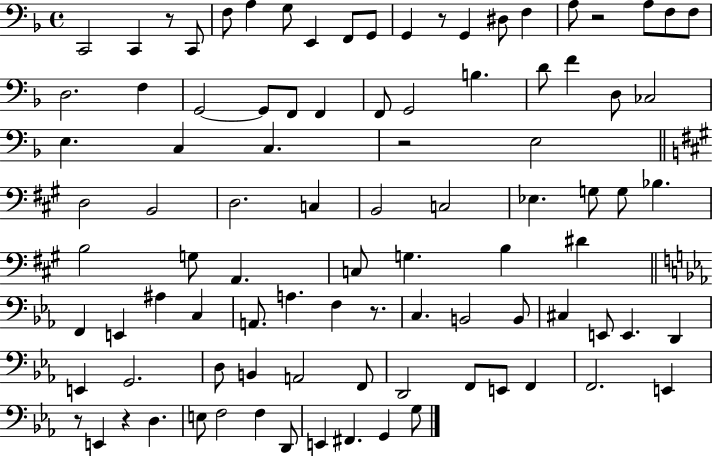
{
  \clef bass
  \time 4/4
  \defaultTimeSignature
  \key f \major
  c,2 c,4 r8 c,8 | f8 a4 g8 e,4 f,8 g,8 | g,4 r8 g,4 dis8 f4 | a8 r2 a8 f8 f8 | \break d2. f4 | g,2~ g,8 f,8 f,4 | f,8 g,2 b4. | d'8 f'4 d8 ces2 | \break e4. c4 c4. | r2 e2 | \bar "||" \break \key a \major d2 b,2 | d2. c4 | b,2 c2 | ees4. g8 g8 bes4. | \break b2 g8 a,4. | c8 g4. b4 dis'4 | \bar "||" \break \key ees \major f,4 e,4 ais4 c4 | a,8. a4. f4 r8. | c4. b,2 b,8 | cis4 e,8 e,4. d,4 | \break e,4 g,2. | d8 b,4 a,2 f,8 | d,2 f,8 e,8 f,4 | f,2. e,4 | \break r8 e,4 r4 d4. | e8 f2 f4 d,8 | e,4 fis,4. g,4 g8 | \bar "|."
}